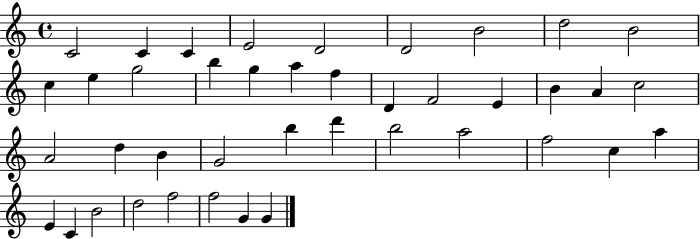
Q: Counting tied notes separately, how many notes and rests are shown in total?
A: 41